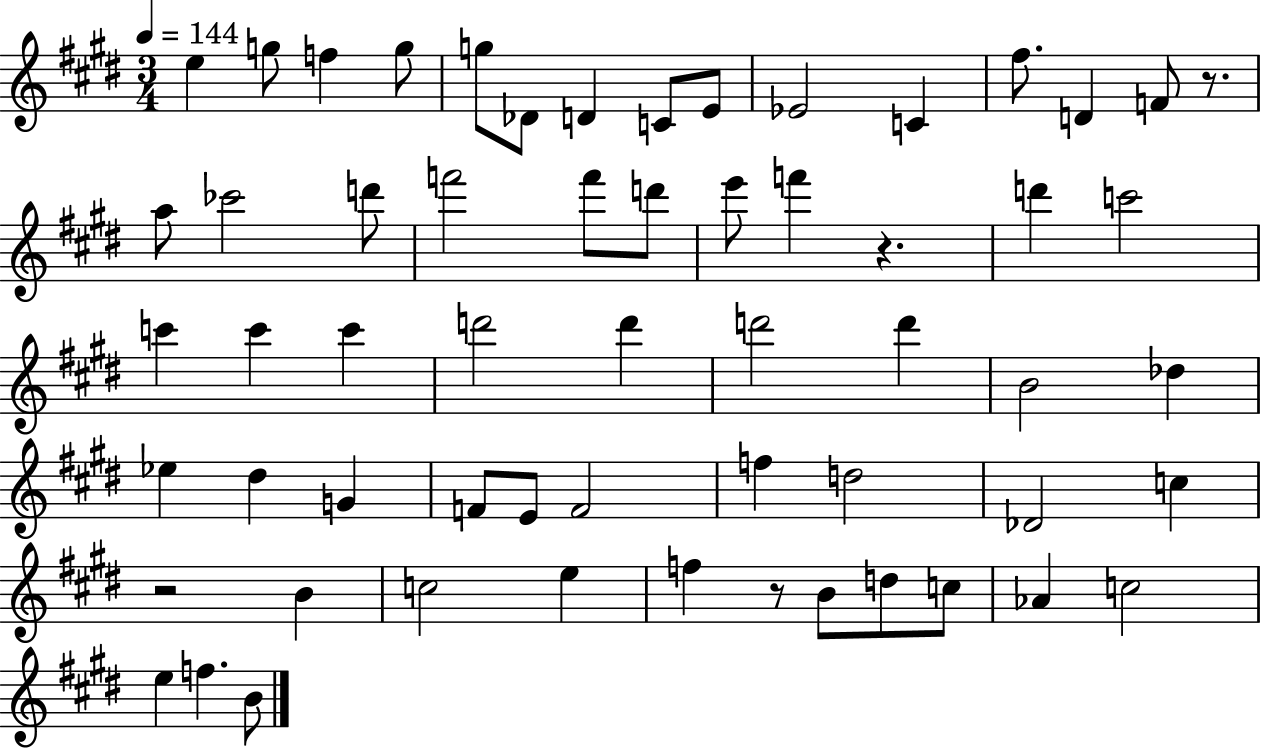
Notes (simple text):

E5/q G5/e F5/q G5/e G5/e Db4/e D4/q C4/e E4/e Eb4/h C4/q F#5/e. D4/q F4/e R/e. A5/e Cb6/h D6/e F6/h F6/e D6/e E6/e F6/q R/q. D6/q C6/h C6/q C6/q C6/q D6/h D6/q D6/h D6/q B4/h Db5/q Eb5/q D#5/q G4/q F4/e E4/e F4/h F5/q D5/h Db4/h C5/q R/h B4/q C5/h E5/q F5/q R/e B4/e D5/e C5/e Ab4/q C5/h E5/q F5/q. B4/e